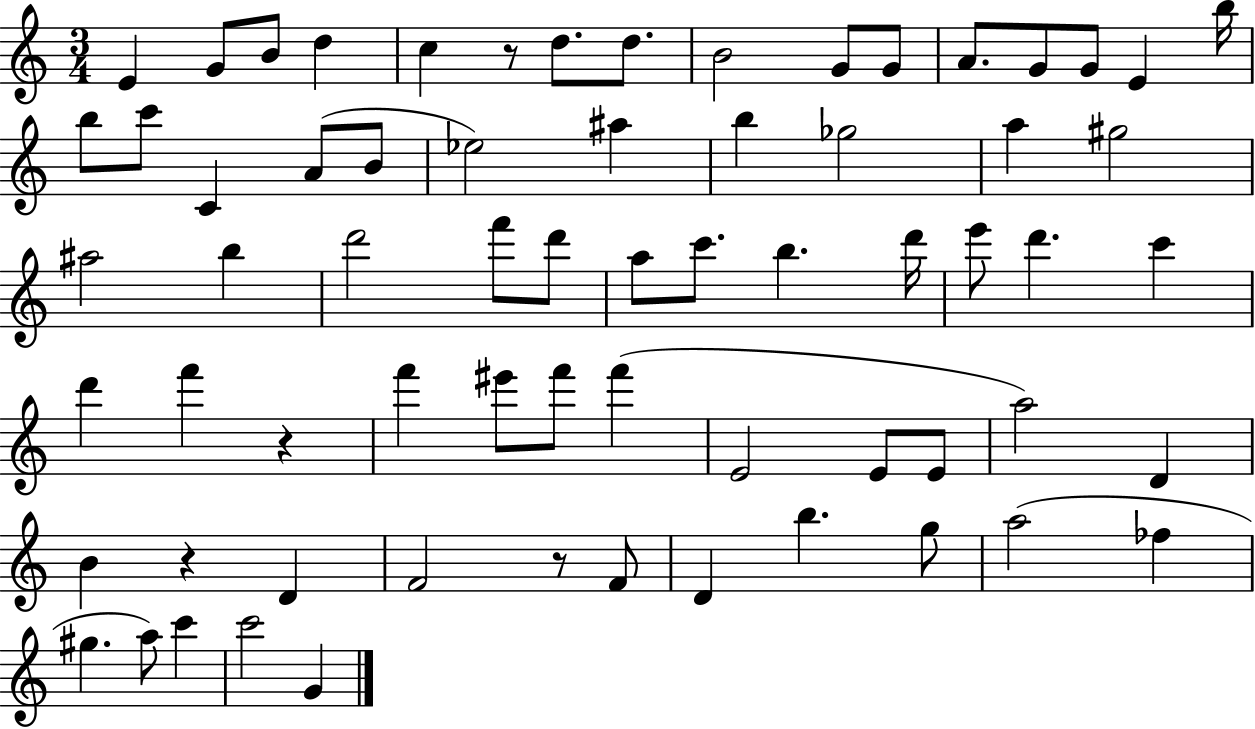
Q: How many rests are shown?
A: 4